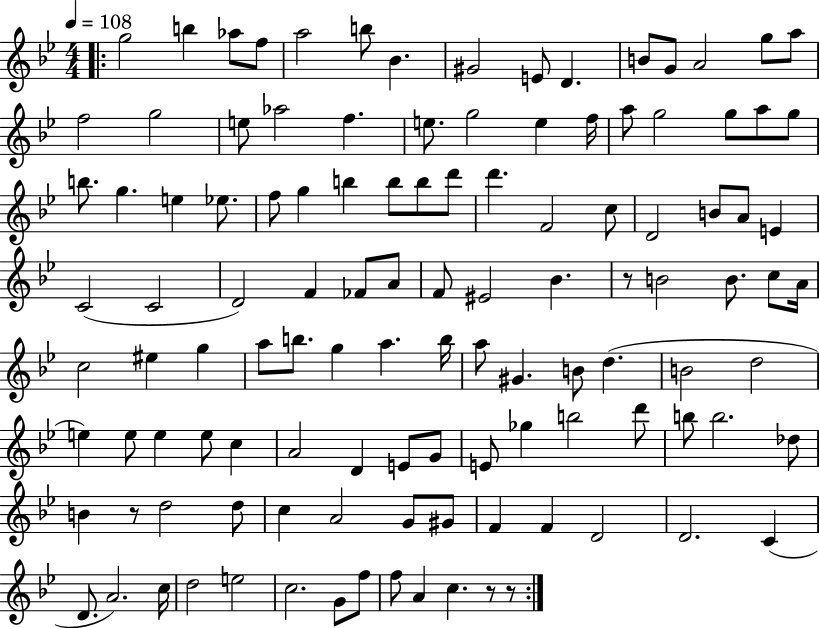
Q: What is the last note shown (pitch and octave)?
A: C5